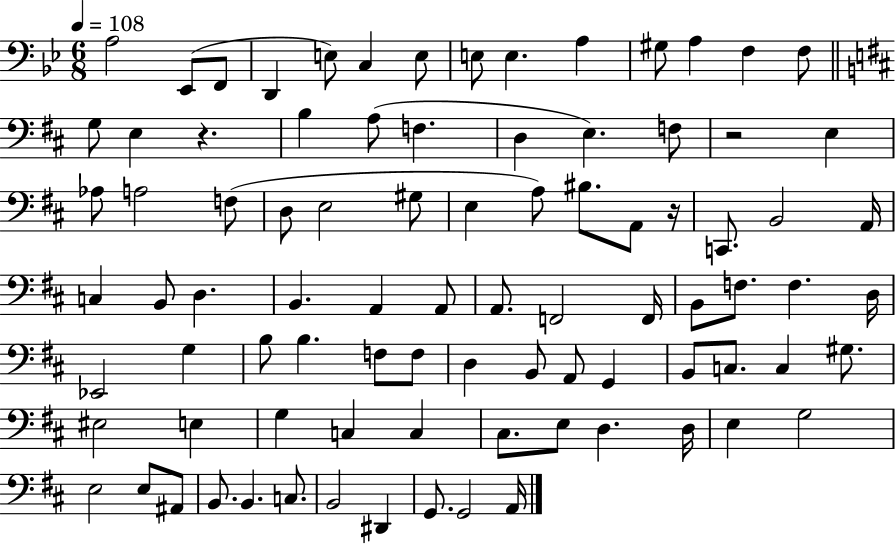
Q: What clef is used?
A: bass